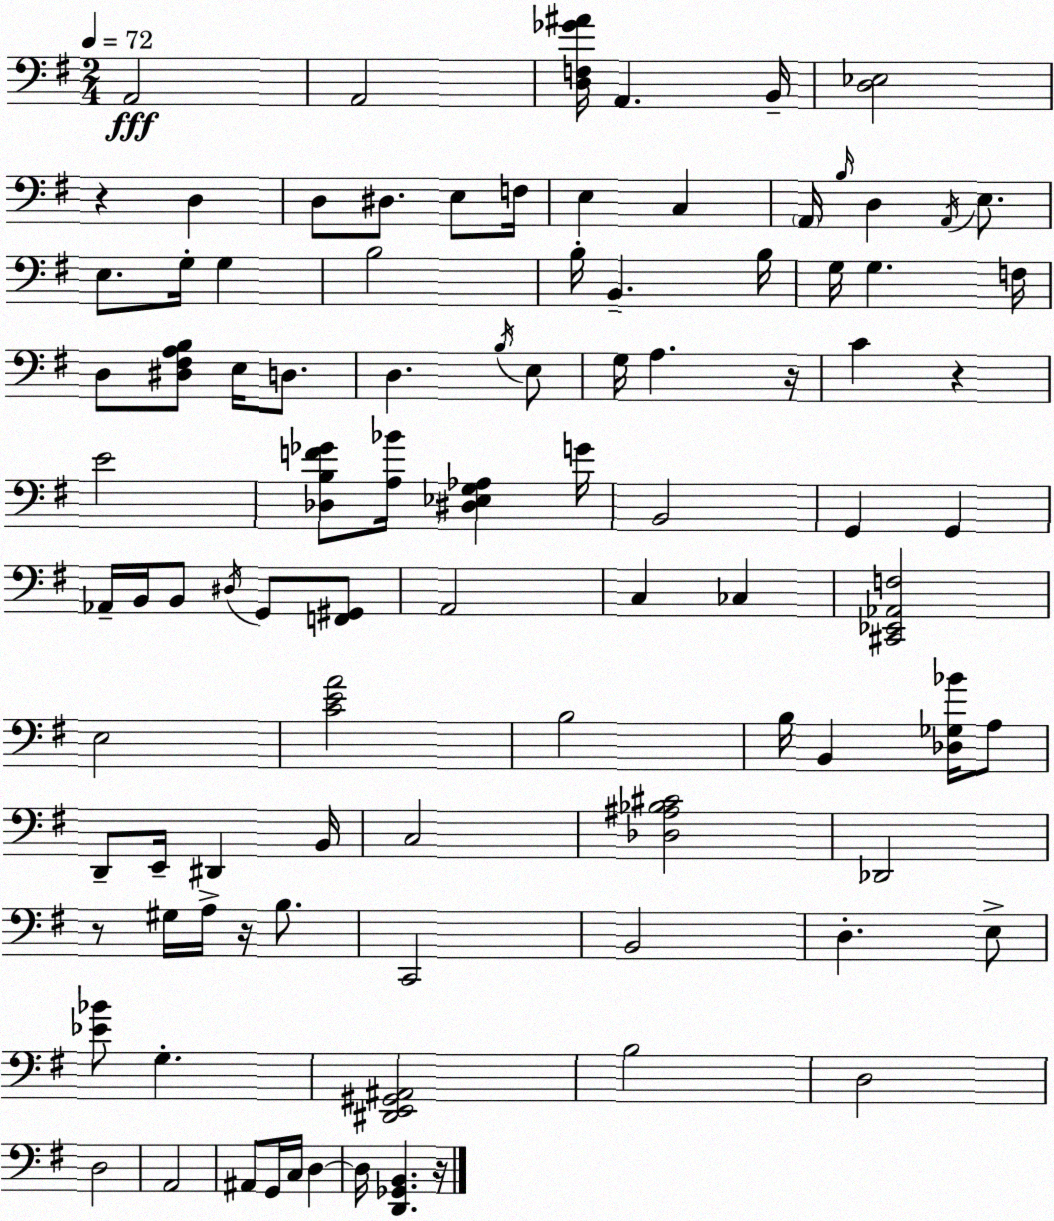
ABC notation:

X:1
T:
M:2/4
L:1/8
Q:1/4=72
K:G clef=bass
!fff!A,,4 | A,,4 | [D,=F,_G^A]/2 =A,,3 !tenuto!B,,/2 | [D,_E,]4 |
z2 D,2 | D, ^D,3/2 E, =F,/2 | E,2 C,2 | A,,/2 {B,/2} D,2 {/A,,/2} E,3/2 |
E,3/2 .G,/2 G,2 | B,4 | .B,/2 !tenuto!B,,3 B,/2 | G,/2 G,3 =F,/2 |
D, [^D,F,A,B,] E,/2 =D,3/2 | D,3 {/B,/2} E, | G,/2 A,3 z/2 | C2 z2 |
E4 | [_D,B,=F_G] [A,_B]/2 [^D,_E,=G,_A,]2 =G/2 | B,,4 | G,,2 G,,2 |
!tenuto!_A,,/2 B,,/2 B,, {/^D,/2} G,, [=F,,^G,,] | A,,4 | C,2 _C,2 | [^C,,_E,,_A,,=F,]4 |
E,4 | [CEA]4 | B,4 | B,/2 B,,2 [_D,_G,_B]/2 A, |
!tenuto!D,, !tenuto!E,,/2 ^D,,2 B,,/2 | C,4 | [_D,^A,_B,^C]4 | _D,,4 |
z ^G,/2 !accent!A,/2 z/2 B,3/2 | C,,4 | B,,4 | .D,3 !accent!E, |
[_E_B] .G,3 | [^D,,E,,^G,,^A,,]4 | B,4 | D,4 |
D,4 | A,,4 | ^A,, G,,/2 C,/2 D,2- | D,/2 [D,,_G,,B,,]3 z/2 |]